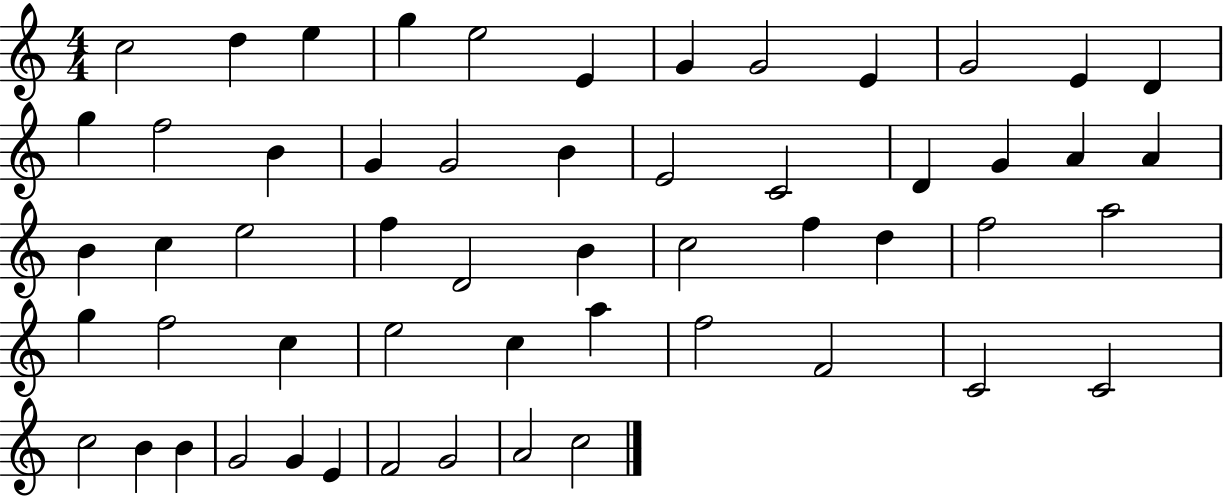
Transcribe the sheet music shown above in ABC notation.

X:1
T:
M:4/4
L:1/8
K:C
c4 d2 e2 | g2 e4 E2 | G2 G4 E2 | G4 E2 D2 |
g2 f4 B2 | G2 G4 B2 | E4 C4 | D2 G2 A2 A2 |
B2 c2 e4 | f2 D4 B2 | c4 f2 d2 | f4 a4 |
g2 f4 c2 | e4 c2 a2 | f4 F4 | C4 C4 |
c4 B2 B2 | G4 G2 E2 | F4 G4 | A4 c4 |]